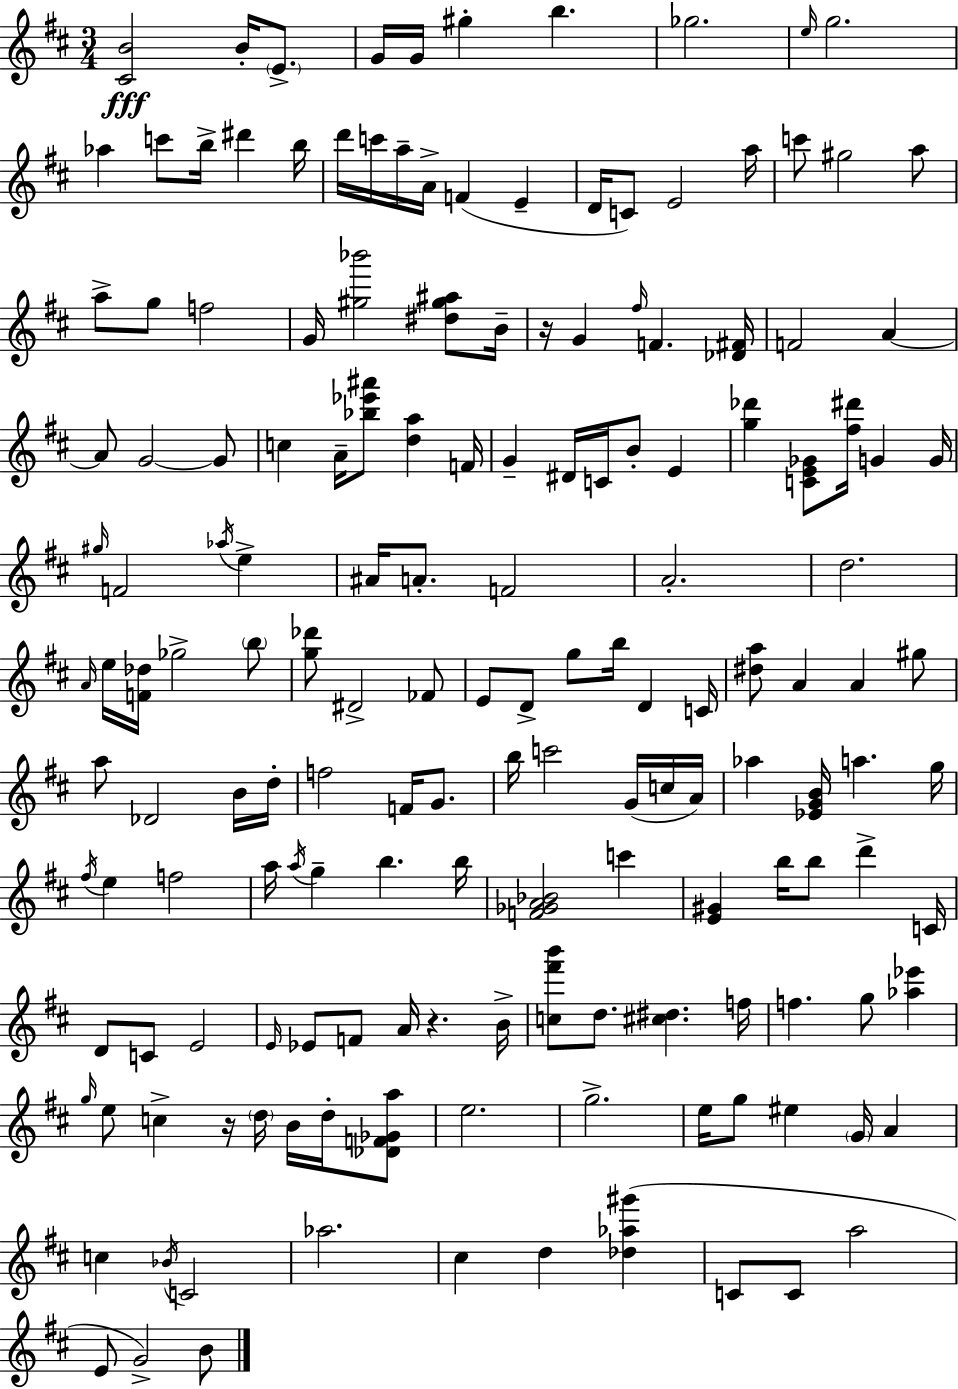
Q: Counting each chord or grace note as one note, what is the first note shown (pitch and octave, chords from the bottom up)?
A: [C#4,B4]